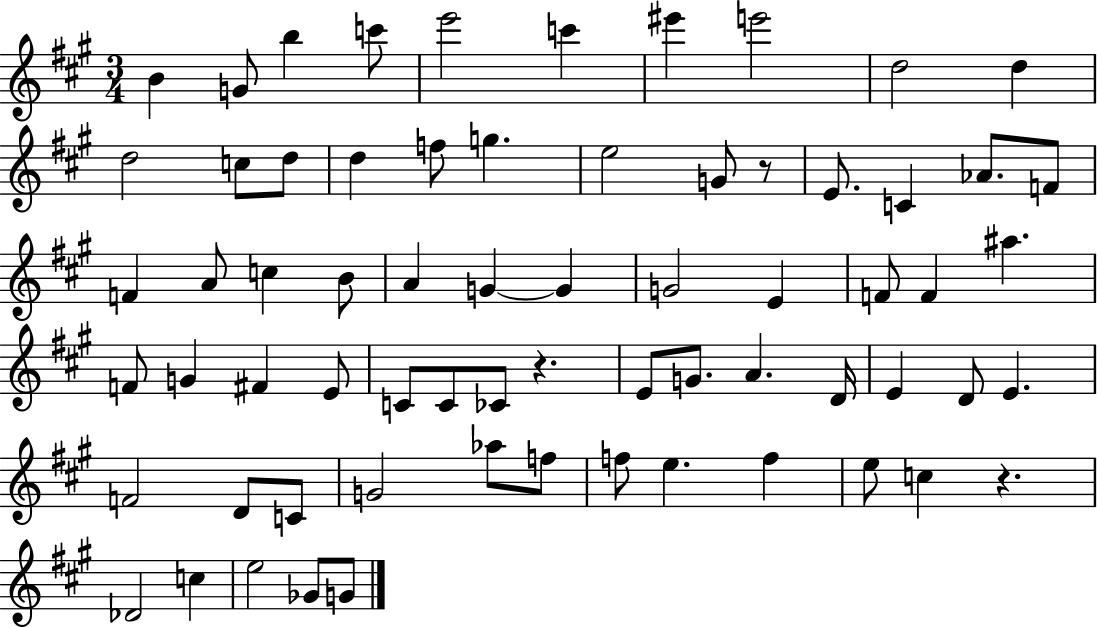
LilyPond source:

{
  \clef treble
  \numericTimeSignature
  \time 3/4
  \key a \major
  b'4 g'8 b''4 c'''8 | e'''2 c'''4 | eis'''4 e'''2 | d''2 d''4 | \break d''2 c''8 d''8 | d''4 f''8 g''4. | e''2 g'8 r8 | e'8. c'4 aes'8. f'8 | \break f'4 a'8 c''4 b'8 | a'4 g'4~ g'4 | g'2 e'4 | f'8 f'4 ais''4. | \break f'8 g'4 fis'4 e'8 | c'8 c'8 ces'8 r4. | e'8 g'8. a'4. d'16 | e'4 d'8 e'4. | \break f'2 d'8 c'8 | g'2 aes''8 f''8 | f''8 e''4. f''4 | e''8 c''4 r4. | \break des'2 c''4 | e''2 ges'8 g'8 | \bar "|."
}